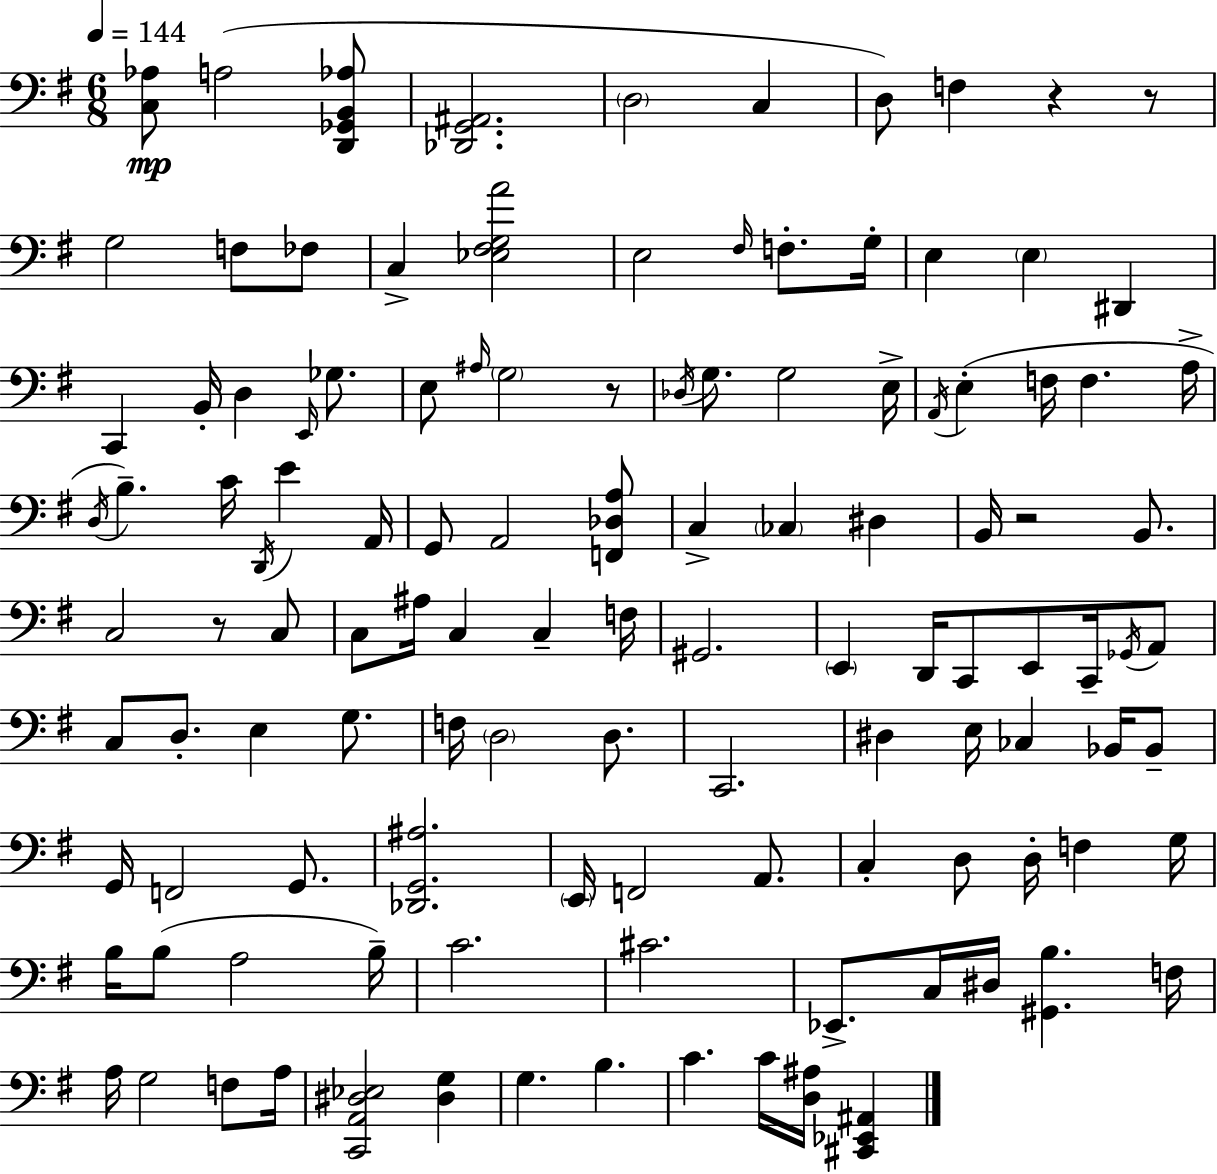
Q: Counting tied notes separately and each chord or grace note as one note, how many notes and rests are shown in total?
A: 119